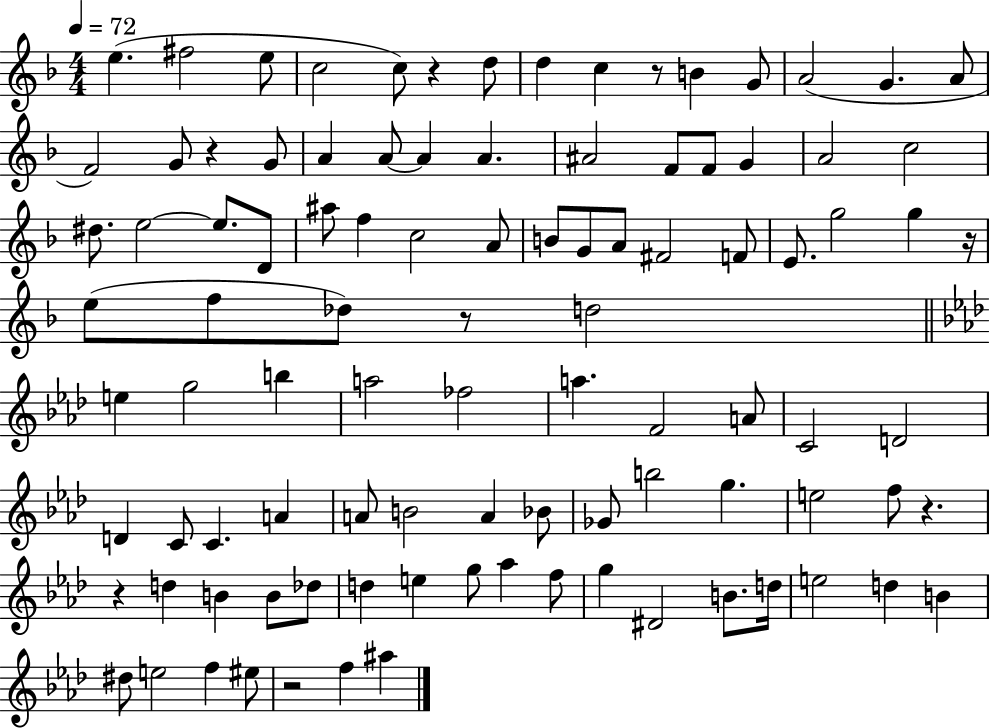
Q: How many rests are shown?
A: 8